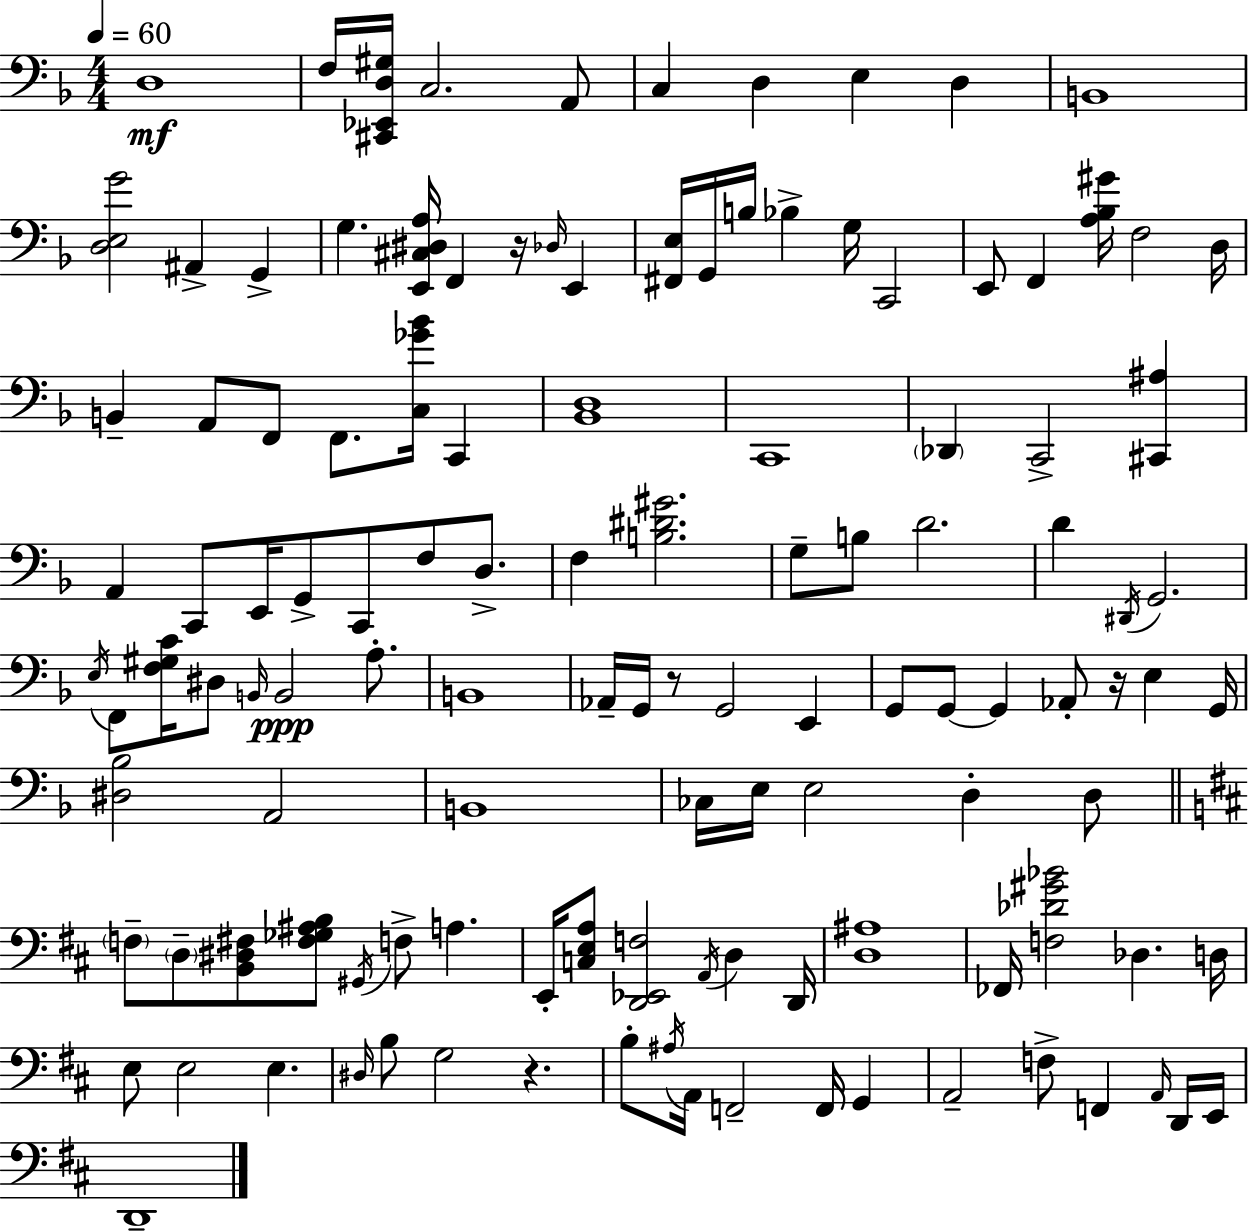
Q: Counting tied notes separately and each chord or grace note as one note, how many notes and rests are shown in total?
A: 122